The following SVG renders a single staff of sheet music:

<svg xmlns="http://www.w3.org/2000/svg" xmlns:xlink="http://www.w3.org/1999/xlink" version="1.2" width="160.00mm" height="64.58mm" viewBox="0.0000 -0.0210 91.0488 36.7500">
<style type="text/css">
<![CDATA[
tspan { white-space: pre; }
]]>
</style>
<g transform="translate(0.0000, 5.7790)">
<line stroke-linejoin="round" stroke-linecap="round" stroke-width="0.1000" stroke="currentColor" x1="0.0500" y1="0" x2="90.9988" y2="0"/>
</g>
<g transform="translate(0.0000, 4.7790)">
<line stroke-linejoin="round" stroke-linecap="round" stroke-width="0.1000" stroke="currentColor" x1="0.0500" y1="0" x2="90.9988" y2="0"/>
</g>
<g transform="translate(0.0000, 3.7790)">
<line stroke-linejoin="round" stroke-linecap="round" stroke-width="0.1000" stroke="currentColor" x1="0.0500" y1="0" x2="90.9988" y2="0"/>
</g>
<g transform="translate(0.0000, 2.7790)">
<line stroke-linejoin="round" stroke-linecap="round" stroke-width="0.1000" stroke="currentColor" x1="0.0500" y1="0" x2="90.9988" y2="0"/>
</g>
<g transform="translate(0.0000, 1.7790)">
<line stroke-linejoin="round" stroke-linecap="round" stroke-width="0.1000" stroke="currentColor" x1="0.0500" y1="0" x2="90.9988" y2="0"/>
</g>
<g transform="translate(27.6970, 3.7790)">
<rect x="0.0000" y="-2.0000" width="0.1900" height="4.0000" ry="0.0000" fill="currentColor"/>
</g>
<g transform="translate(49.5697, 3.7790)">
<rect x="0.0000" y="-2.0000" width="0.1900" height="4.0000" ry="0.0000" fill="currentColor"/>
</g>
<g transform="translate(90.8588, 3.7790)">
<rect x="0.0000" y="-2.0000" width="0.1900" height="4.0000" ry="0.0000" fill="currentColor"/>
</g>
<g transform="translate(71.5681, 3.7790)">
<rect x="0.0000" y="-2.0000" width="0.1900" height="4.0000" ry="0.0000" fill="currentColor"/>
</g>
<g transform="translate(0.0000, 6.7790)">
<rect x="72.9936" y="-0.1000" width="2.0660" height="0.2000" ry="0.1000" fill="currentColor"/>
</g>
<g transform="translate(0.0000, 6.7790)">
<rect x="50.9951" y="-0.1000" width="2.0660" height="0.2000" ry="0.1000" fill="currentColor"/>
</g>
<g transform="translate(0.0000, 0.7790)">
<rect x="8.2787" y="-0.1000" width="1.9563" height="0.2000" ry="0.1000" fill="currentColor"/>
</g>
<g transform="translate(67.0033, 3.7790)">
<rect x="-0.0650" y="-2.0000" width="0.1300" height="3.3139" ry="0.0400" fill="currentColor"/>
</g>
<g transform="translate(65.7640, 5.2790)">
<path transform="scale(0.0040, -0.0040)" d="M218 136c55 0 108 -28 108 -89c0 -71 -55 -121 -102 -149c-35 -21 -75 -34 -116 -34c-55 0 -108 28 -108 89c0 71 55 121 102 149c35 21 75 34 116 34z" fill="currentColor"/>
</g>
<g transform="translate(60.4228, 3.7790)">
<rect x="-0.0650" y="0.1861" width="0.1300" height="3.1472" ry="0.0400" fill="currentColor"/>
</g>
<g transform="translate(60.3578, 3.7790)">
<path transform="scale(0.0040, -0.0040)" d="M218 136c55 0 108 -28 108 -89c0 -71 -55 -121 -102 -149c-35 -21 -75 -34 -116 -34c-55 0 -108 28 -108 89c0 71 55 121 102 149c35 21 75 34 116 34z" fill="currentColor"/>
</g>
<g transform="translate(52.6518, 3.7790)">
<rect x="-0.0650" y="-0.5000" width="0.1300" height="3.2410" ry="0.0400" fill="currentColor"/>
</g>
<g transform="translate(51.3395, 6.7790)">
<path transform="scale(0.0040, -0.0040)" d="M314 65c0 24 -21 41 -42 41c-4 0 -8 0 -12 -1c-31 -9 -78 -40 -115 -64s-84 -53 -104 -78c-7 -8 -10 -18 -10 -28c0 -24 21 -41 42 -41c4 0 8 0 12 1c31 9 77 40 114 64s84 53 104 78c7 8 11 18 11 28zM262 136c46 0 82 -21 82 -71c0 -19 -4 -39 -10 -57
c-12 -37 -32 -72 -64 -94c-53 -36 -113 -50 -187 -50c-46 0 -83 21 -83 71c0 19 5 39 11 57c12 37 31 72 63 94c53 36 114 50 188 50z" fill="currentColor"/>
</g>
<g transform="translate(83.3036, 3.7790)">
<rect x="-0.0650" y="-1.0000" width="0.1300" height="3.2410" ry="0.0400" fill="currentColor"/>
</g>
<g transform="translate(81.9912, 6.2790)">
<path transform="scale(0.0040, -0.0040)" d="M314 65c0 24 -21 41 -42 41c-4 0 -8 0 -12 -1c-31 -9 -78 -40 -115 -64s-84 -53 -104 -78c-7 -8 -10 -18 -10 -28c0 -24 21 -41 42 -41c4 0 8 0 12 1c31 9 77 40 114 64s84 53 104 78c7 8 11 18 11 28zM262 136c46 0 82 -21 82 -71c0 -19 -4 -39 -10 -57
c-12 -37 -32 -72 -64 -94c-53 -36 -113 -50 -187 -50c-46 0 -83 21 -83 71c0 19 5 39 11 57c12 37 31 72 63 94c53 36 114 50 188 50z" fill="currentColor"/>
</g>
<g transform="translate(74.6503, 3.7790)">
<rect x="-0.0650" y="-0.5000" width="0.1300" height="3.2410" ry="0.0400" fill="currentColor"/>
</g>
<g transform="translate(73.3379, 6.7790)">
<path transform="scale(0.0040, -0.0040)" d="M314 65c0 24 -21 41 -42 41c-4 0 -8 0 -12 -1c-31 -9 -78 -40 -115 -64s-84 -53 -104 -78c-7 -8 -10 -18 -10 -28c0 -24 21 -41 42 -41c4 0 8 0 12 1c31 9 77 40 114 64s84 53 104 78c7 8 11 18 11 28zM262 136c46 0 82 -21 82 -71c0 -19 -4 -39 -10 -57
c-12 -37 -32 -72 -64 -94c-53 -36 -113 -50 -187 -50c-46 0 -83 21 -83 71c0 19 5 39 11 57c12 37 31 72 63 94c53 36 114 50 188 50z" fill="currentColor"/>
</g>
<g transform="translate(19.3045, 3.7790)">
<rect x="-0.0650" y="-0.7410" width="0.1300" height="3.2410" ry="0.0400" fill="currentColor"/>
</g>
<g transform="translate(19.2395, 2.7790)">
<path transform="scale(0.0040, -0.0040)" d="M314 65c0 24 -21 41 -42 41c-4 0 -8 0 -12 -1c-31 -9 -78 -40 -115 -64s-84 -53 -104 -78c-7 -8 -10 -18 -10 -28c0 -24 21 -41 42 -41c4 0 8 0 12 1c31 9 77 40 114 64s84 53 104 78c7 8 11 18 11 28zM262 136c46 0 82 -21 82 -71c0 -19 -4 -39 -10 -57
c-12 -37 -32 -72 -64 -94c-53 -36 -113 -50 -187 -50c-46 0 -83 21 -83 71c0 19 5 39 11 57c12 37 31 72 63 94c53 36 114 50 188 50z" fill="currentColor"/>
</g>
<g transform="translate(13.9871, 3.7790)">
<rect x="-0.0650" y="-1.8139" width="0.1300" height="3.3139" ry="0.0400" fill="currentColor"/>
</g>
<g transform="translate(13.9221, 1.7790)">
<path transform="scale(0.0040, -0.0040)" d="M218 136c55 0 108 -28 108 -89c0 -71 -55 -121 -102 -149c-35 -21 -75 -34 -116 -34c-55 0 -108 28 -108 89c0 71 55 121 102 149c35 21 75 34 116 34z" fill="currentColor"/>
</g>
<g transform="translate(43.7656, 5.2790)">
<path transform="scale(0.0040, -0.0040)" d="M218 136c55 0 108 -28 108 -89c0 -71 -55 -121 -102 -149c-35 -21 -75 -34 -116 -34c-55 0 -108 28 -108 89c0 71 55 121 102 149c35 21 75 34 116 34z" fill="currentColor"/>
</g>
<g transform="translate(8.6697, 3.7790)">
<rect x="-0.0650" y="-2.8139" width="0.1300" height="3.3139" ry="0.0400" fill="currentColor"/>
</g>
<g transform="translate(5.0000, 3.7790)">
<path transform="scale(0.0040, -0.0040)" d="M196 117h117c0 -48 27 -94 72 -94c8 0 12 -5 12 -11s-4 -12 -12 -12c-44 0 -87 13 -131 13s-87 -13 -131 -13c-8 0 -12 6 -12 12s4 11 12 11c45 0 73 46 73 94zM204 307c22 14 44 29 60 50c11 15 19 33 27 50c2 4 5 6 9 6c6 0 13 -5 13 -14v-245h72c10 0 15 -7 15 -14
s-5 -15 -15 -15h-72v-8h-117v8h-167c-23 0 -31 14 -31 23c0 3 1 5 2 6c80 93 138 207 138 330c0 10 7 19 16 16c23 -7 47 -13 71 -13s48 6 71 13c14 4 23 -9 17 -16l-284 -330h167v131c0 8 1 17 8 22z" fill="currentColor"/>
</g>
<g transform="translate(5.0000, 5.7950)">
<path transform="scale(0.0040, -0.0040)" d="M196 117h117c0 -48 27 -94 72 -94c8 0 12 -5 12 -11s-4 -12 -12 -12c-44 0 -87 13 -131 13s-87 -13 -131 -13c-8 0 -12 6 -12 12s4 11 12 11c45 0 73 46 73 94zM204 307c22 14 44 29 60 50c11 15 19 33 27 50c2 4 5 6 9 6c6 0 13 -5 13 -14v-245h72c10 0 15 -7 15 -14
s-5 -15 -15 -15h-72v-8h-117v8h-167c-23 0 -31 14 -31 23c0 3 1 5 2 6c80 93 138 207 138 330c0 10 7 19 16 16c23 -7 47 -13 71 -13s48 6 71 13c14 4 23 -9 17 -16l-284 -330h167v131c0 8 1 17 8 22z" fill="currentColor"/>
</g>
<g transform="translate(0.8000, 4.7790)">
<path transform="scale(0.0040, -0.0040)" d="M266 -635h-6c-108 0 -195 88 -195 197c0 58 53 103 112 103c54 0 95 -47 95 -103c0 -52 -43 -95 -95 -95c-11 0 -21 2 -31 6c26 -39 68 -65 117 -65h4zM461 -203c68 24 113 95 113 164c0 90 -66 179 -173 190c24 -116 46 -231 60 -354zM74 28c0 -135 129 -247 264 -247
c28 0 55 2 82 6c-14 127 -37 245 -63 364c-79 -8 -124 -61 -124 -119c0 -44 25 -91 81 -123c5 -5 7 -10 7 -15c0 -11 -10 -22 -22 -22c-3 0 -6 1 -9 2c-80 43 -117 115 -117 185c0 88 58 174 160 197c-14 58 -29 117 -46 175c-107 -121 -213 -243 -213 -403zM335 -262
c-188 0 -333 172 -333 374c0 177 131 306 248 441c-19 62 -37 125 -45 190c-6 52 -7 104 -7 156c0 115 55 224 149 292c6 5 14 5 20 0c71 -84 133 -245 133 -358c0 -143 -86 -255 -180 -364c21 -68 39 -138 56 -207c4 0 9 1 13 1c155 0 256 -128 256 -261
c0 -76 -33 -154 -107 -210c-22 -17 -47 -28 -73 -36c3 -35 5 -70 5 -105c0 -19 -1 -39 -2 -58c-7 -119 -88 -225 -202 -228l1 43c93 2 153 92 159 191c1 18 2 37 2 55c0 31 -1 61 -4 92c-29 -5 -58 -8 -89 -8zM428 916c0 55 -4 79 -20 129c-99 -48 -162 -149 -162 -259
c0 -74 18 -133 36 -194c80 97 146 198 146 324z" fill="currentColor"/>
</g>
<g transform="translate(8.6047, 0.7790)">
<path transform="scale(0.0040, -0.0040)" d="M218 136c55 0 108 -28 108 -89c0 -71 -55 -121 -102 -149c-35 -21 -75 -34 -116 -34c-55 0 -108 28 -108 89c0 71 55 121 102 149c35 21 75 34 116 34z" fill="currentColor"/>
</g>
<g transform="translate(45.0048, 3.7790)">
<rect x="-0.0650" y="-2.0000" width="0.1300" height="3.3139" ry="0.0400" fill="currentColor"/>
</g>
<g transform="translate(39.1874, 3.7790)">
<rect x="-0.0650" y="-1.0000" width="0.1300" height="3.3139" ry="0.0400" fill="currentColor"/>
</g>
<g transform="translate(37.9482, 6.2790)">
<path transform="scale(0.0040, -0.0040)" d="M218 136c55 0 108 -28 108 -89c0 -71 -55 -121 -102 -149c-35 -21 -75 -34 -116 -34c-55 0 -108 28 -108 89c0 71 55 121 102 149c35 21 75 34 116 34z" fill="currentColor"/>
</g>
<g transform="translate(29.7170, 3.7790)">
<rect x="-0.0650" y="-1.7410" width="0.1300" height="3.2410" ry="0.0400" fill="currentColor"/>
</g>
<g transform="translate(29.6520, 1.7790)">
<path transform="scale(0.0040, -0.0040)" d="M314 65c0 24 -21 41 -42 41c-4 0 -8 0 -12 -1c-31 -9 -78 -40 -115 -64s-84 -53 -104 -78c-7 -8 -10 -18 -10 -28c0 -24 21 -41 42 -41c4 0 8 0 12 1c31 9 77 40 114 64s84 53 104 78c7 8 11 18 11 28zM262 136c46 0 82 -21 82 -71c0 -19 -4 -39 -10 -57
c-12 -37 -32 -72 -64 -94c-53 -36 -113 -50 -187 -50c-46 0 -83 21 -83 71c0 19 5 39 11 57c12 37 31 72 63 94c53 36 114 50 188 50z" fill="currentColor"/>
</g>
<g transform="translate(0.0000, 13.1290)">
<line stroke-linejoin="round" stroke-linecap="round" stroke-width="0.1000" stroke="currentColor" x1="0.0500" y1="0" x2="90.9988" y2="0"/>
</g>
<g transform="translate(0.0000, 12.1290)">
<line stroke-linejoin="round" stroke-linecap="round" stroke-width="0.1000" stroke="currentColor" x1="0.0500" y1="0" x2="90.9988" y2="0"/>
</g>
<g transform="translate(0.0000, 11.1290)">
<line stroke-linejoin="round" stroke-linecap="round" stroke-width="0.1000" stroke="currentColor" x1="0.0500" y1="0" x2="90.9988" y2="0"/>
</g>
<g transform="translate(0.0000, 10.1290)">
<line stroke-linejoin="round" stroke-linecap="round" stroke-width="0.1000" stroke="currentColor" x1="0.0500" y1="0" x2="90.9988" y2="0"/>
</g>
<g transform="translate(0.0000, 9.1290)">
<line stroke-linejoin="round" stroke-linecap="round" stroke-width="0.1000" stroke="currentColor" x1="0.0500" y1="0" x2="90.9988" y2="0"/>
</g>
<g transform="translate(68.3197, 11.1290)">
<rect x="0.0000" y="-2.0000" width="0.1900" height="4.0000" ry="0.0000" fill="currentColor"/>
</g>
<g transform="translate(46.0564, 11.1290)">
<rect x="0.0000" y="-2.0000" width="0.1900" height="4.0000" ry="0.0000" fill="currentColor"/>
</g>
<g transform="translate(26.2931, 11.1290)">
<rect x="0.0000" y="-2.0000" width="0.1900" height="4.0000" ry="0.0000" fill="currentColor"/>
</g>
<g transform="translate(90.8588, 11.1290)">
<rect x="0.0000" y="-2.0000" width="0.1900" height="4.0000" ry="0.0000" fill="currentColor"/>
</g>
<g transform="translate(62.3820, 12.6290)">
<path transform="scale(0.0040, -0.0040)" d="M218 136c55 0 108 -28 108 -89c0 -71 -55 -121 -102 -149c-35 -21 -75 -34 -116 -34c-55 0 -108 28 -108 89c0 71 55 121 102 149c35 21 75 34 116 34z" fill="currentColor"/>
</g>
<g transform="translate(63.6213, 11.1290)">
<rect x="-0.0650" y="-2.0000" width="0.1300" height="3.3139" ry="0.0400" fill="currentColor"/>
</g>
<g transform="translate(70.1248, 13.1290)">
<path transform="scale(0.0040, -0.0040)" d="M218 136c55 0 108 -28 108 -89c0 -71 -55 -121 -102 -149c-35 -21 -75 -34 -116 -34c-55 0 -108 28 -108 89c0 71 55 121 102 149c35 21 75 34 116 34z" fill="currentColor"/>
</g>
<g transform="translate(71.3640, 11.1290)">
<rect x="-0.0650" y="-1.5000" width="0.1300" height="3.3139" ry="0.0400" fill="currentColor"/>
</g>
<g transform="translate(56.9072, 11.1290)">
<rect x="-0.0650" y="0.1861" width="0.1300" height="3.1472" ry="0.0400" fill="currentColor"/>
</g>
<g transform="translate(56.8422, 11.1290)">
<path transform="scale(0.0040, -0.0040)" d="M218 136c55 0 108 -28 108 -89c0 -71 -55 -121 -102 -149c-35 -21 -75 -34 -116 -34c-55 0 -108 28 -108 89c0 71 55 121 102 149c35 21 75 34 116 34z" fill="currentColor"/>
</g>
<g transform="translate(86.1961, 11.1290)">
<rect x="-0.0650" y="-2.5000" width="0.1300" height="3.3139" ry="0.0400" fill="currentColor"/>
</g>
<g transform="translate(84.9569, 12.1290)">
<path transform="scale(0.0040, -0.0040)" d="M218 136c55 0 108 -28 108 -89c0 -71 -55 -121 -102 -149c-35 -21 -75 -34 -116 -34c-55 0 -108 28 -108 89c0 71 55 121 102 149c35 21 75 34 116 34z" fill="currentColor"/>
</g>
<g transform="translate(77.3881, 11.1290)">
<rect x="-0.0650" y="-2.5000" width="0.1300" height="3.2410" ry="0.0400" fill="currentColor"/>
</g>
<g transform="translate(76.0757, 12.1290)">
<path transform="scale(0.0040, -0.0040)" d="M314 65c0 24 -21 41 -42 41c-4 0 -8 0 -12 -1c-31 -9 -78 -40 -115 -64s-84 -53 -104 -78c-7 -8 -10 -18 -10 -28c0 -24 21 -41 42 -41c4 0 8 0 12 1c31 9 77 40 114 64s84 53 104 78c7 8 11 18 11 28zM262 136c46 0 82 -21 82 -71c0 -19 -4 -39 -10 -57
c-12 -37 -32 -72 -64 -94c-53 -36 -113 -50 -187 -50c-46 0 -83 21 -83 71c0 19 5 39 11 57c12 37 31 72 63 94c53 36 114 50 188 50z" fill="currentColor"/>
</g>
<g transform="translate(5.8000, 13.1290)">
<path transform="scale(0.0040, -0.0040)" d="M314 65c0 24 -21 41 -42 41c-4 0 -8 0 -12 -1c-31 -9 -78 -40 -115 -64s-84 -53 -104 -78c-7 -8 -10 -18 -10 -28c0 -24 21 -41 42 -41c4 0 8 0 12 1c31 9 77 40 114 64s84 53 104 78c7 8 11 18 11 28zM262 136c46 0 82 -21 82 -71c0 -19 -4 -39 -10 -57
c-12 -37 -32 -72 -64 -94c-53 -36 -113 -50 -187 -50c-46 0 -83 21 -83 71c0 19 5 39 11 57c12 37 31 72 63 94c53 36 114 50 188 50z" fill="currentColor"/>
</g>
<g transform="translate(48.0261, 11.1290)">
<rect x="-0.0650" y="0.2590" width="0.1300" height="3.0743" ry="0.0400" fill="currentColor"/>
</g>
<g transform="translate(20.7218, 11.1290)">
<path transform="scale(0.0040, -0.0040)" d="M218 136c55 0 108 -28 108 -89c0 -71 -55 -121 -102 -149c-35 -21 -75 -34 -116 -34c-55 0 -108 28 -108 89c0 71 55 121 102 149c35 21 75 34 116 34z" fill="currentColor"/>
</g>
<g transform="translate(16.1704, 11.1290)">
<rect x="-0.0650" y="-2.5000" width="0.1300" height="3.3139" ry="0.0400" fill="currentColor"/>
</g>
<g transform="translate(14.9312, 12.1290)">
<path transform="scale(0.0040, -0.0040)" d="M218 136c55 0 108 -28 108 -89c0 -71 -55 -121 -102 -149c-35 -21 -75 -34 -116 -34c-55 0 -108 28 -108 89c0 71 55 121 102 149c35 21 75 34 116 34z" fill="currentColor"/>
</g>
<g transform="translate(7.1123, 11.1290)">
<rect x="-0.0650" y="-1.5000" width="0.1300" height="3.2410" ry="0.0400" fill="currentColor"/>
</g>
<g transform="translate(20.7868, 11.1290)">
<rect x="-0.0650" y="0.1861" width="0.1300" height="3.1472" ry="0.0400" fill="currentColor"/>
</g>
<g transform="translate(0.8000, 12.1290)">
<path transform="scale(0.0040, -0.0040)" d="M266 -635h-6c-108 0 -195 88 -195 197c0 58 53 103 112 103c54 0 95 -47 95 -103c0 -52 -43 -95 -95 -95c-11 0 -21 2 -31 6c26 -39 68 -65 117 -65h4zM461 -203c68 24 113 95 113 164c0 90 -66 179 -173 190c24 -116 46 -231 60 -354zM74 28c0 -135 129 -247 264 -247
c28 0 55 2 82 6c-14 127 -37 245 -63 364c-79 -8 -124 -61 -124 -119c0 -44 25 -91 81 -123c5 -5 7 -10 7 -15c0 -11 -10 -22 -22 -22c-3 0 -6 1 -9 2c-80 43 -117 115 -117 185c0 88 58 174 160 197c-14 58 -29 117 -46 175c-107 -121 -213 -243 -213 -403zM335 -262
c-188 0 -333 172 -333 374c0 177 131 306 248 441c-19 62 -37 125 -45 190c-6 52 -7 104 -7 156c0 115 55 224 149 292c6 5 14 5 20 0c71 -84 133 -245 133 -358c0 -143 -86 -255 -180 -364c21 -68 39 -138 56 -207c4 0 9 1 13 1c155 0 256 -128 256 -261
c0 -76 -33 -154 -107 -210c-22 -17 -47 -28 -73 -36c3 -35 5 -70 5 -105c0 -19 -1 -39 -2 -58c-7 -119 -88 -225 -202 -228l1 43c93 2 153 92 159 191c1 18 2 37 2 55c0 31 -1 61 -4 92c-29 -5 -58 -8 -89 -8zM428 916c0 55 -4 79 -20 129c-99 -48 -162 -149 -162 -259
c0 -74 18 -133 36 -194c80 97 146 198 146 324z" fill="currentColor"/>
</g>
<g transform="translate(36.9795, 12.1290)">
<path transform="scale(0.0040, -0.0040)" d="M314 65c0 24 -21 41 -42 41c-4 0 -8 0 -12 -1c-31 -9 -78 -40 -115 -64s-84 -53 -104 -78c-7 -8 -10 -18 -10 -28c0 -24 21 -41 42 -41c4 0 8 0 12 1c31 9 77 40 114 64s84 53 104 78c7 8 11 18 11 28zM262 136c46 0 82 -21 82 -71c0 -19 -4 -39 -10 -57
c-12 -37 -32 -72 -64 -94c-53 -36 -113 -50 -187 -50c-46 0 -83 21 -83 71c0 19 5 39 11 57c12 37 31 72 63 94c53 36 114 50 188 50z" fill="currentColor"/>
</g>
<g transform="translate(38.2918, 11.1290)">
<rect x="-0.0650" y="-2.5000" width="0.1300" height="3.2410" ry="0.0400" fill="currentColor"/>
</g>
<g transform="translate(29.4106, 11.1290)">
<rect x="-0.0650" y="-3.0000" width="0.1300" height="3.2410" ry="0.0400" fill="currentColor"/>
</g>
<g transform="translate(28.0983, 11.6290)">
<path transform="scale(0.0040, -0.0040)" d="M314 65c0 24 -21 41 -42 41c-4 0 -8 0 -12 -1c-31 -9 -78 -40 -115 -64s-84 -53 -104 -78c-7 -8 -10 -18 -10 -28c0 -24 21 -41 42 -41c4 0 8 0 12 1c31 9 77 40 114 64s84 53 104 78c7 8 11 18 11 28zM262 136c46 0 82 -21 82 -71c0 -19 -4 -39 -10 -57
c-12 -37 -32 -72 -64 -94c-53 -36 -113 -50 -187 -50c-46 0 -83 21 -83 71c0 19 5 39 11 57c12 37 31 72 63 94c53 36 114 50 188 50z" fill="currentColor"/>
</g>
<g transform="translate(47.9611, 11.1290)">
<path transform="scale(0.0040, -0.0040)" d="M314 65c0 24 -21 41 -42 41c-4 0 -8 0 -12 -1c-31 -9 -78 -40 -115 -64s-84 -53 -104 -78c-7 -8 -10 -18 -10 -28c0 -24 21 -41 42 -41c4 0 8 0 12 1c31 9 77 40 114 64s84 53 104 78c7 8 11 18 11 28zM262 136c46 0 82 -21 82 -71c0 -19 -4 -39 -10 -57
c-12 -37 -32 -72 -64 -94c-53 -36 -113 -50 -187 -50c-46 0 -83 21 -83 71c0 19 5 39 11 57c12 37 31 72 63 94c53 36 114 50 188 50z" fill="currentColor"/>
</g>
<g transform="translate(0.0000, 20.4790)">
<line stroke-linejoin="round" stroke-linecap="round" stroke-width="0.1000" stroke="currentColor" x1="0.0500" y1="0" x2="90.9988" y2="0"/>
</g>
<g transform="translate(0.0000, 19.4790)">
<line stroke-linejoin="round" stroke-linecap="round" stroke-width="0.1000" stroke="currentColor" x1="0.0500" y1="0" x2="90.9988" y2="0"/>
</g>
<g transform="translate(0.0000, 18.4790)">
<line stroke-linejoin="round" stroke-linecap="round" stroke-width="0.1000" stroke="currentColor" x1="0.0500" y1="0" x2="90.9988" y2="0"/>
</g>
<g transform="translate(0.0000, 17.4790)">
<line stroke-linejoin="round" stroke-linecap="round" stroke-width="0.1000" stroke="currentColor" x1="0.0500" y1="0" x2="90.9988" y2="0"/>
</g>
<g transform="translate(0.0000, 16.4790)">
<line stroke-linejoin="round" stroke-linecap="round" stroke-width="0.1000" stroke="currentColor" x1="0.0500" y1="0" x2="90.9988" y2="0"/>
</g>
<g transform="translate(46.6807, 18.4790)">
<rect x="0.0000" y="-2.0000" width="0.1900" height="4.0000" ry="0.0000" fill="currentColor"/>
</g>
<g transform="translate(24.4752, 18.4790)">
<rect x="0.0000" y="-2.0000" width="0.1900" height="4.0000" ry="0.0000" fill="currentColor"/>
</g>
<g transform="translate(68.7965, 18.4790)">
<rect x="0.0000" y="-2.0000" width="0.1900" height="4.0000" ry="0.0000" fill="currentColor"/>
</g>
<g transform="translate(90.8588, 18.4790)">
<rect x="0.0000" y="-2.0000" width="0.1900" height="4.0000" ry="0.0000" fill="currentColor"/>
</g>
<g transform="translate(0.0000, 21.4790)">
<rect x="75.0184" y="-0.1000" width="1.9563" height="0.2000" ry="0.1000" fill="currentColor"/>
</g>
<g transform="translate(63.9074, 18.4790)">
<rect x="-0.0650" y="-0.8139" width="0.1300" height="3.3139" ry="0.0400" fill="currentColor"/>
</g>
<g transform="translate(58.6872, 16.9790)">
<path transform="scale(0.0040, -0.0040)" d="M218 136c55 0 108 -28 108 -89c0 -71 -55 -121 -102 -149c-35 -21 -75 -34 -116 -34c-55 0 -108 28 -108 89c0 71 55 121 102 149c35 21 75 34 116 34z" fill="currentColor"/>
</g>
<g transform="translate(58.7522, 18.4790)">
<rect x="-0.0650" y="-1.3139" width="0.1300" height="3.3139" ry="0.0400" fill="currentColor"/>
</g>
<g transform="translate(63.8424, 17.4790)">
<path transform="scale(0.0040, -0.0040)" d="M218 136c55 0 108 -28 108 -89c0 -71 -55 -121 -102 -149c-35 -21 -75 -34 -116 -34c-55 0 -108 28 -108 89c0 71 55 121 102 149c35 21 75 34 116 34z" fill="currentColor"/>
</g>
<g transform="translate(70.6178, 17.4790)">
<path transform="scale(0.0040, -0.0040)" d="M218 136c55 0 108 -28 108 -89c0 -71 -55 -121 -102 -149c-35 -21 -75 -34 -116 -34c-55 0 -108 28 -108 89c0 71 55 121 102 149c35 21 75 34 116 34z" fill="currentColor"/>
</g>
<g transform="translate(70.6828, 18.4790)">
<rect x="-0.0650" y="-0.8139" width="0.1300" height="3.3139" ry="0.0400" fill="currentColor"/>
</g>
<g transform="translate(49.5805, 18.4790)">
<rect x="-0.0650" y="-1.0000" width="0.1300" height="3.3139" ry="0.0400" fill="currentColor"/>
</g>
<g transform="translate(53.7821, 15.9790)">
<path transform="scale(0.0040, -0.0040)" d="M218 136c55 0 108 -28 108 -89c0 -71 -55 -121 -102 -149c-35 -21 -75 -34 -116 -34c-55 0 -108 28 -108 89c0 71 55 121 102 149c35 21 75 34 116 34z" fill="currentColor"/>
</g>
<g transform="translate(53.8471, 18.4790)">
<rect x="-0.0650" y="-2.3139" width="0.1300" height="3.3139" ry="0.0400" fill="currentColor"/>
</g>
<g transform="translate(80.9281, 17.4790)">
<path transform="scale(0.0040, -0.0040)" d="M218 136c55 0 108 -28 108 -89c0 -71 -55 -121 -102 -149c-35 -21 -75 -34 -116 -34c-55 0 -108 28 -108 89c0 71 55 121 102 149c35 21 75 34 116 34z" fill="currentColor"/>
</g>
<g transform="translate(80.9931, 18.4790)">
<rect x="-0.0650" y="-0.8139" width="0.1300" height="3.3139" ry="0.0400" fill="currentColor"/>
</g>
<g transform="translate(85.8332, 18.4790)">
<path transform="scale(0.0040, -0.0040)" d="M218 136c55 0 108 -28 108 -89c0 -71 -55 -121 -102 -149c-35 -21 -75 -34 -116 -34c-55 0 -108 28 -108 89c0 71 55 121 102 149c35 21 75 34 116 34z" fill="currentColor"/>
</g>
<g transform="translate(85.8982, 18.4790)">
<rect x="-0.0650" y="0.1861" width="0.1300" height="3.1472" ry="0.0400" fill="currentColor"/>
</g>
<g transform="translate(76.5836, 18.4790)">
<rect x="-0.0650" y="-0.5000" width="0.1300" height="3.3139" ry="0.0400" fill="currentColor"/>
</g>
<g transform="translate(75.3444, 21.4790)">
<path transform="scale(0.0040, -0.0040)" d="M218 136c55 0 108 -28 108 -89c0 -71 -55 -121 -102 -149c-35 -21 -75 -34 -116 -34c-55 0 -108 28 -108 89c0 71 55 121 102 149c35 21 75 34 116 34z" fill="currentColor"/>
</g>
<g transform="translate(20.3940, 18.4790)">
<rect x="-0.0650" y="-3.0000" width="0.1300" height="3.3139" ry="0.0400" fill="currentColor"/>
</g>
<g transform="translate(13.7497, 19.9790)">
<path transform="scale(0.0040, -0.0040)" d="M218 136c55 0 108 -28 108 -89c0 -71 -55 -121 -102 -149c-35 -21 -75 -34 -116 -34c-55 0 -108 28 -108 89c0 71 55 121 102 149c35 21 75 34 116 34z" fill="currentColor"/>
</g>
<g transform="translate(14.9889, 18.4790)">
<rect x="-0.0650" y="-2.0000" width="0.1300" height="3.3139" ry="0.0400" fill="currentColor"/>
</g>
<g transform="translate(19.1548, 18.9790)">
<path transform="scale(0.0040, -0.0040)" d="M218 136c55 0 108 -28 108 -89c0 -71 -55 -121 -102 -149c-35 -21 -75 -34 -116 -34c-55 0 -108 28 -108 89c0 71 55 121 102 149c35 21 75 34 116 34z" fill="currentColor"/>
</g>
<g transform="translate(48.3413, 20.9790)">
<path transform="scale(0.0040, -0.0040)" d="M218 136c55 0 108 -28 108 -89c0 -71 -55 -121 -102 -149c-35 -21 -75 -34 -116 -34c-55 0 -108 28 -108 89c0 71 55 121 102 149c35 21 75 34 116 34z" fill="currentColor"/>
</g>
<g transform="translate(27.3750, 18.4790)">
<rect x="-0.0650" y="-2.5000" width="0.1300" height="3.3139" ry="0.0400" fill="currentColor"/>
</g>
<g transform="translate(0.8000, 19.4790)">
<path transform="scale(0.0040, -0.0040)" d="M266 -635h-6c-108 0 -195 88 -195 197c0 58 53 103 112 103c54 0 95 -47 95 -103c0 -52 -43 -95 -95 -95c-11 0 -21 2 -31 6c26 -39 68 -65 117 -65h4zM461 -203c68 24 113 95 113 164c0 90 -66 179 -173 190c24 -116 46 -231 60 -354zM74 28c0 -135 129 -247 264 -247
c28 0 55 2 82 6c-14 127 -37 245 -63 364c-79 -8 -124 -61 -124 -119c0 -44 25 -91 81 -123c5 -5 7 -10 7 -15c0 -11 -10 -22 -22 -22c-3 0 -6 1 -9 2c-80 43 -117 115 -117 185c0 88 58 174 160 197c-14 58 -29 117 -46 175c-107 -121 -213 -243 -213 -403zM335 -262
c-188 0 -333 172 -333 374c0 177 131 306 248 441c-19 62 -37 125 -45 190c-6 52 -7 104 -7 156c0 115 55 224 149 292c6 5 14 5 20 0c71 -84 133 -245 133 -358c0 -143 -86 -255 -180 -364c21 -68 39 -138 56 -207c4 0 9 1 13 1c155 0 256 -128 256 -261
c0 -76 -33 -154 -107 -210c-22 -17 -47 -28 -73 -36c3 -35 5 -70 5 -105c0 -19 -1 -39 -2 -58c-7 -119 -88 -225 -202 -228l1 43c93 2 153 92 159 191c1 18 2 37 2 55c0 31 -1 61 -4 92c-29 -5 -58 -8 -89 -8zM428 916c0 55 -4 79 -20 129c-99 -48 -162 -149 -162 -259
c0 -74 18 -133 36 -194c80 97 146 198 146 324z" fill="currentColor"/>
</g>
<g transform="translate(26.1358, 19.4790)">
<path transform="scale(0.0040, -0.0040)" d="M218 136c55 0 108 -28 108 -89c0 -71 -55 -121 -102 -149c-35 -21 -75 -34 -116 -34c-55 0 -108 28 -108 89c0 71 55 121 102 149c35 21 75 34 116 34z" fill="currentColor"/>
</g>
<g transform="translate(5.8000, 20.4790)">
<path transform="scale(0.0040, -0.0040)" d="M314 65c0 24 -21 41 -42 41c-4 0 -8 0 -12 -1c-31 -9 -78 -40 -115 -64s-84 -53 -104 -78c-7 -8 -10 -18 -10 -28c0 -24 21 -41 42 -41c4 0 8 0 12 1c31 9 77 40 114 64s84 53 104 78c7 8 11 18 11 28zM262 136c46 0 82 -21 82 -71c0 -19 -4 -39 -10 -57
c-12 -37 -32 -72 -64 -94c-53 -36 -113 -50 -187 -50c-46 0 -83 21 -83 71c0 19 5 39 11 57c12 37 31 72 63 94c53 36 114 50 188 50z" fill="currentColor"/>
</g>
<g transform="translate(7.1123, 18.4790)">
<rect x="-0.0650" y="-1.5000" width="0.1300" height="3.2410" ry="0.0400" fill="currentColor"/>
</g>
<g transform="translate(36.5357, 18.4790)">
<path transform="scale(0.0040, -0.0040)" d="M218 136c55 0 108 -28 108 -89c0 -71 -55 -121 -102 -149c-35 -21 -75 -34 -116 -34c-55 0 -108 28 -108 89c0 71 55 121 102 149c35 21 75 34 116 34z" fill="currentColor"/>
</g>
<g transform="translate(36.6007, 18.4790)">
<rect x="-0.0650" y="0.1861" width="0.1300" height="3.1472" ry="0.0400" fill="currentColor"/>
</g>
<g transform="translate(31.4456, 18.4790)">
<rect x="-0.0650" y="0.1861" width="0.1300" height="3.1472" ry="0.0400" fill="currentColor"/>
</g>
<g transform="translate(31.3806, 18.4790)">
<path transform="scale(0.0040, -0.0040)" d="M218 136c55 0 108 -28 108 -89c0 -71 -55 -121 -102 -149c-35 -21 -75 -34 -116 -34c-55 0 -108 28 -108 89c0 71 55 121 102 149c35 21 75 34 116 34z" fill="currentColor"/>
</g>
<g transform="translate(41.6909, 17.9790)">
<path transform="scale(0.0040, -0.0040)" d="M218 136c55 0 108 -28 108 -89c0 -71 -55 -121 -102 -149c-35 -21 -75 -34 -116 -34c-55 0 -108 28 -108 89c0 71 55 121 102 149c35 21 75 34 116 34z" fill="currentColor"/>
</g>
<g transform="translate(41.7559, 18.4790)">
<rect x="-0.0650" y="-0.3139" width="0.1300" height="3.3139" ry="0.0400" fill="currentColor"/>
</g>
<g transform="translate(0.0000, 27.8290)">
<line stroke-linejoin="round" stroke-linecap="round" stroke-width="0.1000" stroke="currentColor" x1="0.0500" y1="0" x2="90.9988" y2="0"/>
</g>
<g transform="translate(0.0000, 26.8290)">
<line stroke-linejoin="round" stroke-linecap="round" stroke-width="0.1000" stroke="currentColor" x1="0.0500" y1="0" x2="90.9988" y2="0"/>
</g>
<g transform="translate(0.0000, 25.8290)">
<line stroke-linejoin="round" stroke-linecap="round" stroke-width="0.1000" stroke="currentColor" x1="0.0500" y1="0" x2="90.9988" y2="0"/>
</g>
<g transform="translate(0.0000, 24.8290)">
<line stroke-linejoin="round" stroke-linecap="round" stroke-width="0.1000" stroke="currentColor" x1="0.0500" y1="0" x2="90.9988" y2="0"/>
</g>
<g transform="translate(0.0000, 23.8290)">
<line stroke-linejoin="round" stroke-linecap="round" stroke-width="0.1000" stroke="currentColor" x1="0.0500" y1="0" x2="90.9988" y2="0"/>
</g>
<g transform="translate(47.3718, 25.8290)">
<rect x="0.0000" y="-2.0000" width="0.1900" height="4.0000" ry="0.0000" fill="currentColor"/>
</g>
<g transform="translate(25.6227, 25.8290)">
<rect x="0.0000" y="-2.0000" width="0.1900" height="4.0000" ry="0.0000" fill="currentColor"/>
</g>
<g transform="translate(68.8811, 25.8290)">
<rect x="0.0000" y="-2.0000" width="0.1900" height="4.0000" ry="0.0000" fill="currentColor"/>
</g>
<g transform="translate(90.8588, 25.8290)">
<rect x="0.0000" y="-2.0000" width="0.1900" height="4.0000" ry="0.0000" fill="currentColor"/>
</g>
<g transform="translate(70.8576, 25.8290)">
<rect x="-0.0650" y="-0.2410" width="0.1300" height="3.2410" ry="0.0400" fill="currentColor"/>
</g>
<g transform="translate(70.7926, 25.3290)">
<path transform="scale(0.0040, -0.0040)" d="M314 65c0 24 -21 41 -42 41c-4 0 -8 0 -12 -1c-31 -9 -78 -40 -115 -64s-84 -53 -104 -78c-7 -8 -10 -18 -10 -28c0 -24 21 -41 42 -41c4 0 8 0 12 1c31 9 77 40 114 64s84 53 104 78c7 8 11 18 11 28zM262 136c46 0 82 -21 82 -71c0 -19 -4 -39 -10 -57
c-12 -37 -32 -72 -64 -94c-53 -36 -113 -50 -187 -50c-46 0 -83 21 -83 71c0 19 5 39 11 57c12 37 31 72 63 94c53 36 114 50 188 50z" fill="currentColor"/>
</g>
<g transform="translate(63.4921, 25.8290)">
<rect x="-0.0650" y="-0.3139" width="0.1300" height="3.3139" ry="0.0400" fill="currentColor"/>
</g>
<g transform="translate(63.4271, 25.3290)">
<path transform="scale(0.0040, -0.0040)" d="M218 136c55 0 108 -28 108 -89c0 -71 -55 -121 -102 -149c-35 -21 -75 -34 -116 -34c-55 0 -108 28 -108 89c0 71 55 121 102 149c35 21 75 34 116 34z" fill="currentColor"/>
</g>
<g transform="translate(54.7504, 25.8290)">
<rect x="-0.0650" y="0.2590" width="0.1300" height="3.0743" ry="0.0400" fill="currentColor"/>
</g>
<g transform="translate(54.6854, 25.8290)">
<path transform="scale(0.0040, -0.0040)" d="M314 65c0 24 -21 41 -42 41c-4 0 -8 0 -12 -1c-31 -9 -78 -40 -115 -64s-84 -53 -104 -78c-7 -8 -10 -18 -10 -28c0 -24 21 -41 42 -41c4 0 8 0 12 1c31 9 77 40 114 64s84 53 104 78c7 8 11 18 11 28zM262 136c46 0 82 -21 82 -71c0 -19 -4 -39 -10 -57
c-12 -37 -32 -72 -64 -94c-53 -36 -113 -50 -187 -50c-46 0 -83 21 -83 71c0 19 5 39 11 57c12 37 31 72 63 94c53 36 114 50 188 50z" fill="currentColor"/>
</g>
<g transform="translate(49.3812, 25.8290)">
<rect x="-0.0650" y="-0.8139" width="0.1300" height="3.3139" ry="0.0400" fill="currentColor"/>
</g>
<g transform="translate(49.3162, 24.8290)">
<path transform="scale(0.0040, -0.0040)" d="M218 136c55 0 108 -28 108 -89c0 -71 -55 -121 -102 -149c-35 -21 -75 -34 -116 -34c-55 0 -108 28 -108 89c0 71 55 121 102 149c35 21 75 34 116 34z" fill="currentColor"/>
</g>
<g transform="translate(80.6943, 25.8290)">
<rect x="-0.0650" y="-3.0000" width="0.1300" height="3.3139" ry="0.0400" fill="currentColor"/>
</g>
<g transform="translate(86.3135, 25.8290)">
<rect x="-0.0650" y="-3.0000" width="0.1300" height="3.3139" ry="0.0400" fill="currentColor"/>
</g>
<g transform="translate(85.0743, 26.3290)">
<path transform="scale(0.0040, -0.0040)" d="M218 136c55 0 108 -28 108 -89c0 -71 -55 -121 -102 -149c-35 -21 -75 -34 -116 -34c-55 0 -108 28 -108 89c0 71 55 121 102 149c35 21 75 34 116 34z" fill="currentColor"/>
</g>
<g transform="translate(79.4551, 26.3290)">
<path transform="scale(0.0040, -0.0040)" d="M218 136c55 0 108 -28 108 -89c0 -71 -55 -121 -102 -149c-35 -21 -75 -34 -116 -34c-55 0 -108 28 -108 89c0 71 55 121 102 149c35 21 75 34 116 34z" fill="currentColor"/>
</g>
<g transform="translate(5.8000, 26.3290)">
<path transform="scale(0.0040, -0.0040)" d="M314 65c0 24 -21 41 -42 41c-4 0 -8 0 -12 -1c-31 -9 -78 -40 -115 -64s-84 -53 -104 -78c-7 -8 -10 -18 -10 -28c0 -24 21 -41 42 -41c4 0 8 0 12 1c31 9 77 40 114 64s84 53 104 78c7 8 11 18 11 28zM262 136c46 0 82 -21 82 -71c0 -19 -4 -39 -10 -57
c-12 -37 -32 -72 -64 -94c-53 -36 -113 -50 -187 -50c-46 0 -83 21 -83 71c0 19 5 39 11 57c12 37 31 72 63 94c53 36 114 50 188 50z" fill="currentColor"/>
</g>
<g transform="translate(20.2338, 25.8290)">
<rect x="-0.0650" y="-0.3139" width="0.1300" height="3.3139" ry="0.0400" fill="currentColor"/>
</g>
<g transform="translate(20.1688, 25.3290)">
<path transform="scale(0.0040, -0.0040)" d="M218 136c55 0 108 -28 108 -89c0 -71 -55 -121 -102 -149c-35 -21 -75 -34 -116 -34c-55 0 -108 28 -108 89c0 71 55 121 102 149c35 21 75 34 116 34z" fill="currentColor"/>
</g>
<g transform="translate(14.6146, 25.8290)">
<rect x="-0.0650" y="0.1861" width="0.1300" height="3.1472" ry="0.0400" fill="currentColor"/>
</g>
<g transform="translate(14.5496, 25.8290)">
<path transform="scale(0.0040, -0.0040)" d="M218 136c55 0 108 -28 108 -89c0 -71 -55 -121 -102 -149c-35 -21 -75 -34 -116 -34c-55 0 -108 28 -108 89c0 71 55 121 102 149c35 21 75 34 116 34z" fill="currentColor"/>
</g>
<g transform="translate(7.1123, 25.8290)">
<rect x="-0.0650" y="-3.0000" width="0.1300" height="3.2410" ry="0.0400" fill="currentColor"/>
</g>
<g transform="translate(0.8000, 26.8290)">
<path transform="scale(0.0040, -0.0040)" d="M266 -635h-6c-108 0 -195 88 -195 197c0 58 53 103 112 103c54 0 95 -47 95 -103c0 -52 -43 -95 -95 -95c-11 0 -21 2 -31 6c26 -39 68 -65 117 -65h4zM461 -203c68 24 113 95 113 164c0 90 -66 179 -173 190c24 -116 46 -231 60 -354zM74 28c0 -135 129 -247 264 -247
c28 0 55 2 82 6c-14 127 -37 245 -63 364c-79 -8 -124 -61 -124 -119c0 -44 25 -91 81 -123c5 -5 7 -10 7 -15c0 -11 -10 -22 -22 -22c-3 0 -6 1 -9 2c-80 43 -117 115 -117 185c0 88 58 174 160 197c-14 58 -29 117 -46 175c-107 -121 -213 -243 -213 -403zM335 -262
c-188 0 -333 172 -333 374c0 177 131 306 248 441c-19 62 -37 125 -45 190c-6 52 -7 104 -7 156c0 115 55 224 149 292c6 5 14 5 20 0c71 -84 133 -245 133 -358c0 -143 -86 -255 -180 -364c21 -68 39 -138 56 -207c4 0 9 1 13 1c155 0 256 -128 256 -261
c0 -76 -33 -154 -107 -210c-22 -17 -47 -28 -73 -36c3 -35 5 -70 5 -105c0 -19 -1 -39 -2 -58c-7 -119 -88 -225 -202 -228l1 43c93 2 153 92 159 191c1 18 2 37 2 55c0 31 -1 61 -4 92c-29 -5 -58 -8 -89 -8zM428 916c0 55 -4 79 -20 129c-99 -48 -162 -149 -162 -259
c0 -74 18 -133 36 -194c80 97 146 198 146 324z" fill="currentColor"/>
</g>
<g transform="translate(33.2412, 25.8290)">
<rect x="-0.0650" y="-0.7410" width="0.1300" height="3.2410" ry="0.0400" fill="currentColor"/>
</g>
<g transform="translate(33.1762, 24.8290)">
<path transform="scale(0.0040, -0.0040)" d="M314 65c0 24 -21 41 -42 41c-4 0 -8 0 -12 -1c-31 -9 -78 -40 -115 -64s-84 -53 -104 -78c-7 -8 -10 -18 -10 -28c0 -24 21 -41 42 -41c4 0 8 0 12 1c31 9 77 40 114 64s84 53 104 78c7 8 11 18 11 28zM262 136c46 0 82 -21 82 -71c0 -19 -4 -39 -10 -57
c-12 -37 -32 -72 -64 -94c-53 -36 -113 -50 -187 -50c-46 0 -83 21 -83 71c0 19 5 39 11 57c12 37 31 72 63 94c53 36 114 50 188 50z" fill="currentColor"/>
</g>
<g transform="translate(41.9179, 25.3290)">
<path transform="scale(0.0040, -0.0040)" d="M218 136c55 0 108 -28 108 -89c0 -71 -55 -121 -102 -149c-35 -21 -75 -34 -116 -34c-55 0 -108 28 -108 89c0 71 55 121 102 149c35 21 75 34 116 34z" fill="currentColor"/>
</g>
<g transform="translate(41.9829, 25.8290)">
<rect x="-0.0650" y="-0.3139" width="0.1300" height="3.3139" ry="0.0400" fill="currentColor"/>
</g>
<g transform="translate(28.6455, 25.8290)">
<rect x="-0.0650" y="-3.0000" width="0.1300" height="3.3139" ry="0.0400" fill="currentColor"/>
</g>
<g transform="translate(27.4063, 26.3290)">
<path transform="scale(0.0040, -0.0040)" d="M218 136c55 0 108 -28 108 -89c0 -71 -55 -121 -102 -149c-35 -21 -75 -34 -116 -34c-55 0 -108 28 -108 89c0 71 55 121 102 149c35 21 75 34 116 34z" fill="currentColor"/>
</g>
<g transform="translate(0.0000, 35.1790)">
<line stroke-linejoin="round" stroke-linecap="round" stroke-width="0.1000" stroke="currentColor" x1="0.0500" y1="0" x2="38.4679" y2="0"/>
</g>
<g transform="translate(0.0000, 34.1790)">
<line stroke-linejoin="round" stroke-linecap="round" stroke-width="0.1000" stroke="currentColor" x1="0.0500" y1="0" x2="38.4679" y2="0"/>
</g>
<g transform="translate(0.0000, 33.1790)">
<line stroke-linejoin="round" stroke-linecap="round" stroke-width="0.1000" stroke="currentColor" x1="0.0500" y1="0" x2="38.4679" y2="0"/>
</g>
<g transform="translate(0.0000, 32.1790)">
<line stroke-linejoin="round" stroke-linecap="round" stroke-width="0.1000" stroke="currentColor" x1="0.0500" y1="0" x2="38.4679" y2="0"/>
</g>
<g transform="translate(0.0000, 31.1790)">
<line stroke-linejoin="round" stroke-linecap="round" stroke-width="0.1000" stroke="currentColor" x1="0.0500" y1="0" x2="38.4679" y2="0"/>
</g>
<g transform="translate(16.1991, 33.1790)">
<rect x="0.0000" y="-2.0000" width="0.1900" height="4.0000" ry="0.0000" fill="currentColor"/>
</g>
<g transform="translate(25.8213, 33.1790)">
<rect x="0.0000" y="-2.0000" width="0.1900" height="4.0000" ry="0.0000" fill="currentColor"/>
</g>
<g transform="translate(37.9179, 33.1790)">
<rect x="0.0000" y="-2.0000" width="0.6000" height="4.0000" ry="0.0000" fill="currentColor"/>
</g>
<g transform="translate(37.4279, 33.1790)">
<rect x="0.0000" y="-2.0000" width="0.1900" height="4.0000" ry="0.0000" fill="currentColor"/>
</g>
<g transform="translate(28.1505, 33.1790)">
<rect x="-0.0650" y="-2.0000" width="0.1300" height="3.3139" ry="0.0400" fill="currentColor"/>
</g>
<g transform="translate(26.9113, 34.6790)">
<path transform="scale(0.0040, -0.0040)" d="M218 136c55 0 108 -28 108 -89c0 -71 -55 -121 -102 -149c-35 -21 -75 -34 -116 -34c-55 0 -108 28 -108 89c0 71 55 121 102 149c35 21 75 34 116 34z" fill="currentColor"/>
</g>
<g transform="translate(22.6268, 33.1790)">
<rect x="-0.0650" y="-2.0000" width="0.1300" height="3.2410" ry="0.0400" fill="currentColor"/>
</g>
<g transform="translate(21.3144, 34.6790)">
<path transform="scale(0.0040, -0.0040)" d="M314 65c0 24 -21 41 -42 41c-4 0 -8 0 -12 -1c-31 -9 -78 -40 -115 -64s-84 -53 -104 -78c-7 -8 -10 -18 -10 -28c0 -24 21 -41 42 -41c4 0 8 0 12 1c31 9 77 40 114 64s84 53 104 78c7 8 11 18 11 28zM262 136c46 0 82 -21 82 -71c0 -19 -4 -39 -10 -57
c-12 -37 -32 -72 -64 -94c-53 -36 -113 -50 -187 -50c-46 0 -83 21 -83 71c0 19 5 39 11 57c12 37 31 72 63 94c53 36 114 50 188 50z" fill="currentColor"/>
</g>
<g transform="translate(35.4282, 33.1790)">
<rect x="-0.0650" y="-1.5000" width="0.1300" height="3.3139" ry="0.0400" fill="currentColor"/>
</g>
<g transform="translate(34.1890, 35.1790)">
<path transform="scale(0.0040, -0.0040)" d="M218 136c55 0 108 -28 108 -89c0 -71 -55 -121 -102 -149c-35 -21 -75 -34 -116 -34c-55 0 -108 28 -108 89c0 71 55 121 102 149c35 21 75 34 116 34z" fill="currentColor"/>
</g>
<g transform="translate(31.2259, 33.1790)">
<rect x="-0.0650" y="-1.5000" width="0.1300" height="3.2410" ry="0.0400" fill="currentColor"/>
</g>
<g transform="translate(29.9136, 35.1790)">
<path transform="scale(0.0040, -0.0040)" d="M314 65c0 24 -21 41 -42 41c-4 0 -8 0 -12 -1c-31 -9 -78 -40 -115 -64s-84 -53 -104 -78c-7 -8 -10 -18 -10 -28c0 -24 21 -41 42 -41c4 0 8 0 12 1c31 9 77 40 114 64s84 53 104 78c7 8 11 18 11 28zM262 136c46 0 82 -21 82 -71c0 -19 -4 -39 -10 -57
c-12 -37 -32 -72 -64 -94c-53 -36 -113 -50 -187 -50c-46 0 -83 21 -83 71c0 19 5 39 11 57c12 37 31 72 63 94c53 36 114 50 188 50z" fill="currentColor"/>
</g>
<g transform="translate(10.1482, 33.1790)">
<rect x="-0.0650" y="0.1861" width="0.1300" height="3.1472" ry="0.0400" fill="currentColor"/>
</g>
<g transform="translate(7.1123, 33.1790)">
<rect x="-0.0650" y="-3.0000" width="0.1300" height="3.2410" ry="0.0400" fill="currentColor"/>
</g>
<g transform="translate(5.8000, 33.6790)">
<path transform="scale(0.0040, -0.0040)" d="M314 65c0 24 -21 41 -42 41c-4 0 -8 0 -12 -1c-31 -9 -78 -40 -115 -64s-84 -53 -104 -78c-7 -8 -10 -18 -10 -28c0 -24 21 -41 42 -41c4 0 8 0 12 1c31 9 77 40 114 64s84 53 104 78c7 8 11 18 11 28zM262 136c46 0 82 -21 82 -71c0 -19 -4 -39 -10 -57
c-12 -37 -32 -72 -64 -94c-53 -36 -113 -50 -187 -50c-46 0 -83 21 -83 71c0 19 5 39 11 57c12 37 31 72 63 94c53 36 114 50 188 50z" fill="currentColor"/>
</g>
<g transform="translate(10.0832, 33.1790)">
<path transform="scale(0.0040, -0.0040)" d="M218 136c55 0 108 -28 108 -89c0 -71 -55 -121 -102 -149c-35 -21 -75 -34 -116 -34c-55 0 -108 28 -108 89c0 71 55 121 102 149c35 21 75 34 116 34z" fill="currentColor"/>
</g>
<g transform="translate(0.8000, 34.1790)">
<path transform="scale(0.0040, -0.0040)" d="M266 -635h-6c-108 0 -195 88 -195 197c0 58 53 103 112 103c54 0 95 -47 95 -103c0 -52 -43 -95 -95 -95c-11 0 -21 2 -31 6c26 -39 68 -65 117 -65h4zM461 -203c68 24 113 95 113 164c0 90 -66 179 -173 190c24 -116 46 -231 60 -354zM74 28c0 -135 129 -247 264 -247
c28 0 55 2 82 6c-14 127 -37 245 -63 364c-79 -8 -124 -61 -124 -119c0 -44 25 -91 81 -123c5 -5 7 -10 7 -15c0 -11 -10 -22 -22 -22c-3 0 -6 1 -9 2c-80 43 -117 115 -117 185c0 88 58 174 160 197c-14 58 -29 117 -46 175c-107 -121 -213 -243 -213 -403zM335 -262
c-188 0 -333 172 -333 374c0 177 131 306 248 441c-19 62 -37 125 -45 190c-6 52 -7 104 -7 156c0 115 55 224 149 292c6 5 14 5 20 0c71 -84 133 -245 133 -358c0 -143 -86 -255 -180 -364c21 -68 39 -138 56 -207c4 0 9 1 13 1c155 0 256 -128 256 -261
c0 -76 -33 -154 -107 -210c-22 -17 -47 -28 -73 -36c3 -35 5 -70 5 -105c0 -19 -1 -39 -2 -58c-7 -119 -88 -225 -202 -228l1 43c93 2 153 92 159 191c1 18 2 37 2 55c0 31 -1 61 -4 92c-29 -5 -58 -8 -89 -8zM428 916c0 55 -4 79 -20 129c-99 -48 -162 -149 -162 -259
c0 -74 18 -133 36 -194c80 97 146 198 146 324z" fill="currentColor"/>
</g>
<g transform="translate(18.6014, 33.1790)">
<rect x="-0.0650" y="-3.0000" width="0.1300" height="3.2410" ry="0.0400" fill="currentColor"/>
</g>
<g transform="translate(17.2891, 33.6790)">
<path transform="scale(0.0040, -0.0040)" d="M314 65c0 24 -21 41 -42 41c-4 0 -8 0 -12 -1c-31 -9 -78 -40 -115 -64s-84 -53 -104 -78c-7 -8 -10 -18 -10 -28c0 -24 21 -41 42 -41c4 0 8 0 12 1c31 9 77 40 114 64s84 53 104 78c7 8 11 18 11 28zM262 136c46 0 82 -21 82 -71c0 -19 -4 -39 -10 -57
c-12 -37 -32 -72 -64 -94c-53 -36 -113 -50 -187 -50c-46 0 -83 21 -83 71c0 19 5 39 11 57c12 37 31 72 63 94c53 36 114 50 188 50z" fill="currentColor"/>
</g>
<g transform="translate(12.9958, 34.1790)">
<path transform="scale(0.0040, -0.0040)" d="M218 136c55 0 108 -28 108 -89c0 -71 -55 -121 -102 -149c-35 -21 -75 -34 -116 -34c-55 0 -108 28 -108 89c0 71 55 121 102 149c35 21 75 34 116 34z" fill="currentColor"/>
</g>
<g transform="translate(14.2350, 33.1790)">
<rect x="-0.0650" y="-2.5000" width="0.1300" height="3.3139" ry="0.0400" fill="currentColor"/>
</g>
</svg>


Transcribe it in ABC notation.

X:1
T:
M:4/4
L:1/8
K:C
a2 f2 d4 | f4 D2 F2 | C4 B2 F2 | C4 D4 |
E4 G2 B2 | A4 G4 | B4 B2 F2 | E2 G4 G2 |
E4 F2 A2 | G2 B2 B2 c2 | D2 g2 e2 d2 | d2 C2 d2 B2 |
A4 B2 c2 | A2 d4 c2 | d2 B4 c2 | c4 A2 A2 |
A4 B2 G2 | A4 F4 | F2 E4 E2 |]